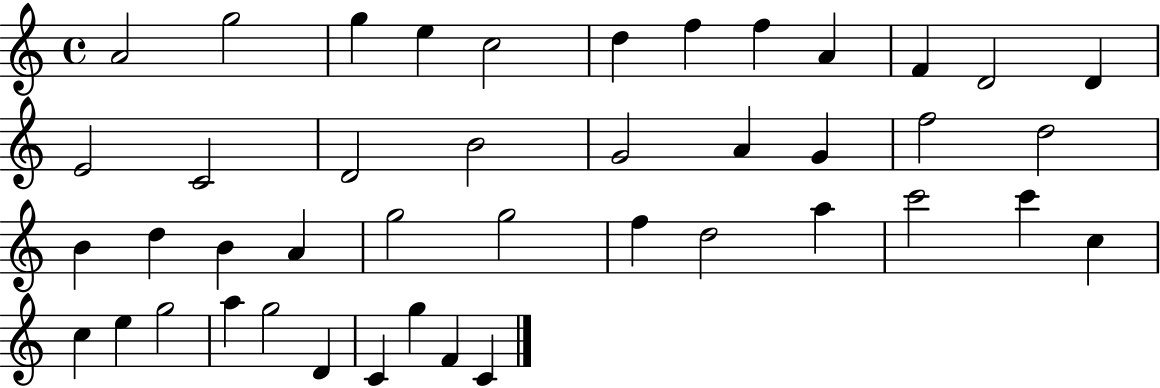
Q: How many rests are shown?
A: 0